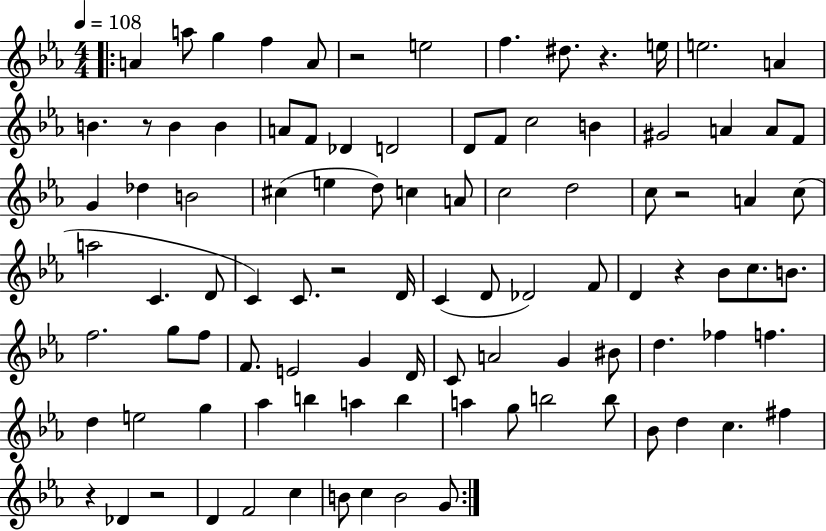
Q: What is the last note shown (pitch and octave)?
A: G4